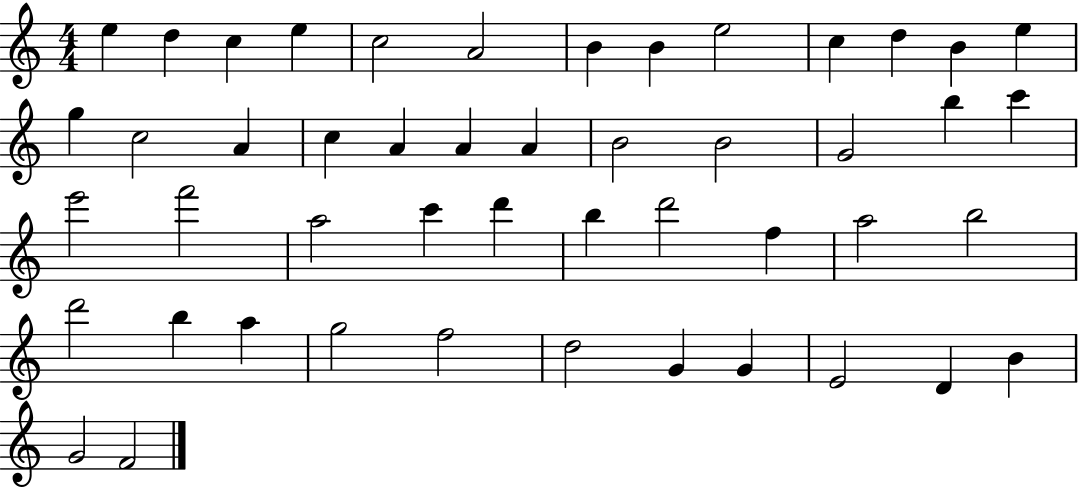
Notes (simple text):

E5/q D5/q C5/q E5/q C5/h A4/h B4/q B4/q E5/h C5/q D5/q B4/q E5/q G5/q C5/h A4/q C5/q A4/q A4/q A4/q B4/h B4/h G4/h B5/q C6/q E6/h F6/h A5/h C6/q D6/q B5/q D6/h F5/q A5/h B5/h D6/h B5/q A5/q G5/h F5/h D5/h G4/q G4/q E4/h D4/q B4/q G4/h F4/h